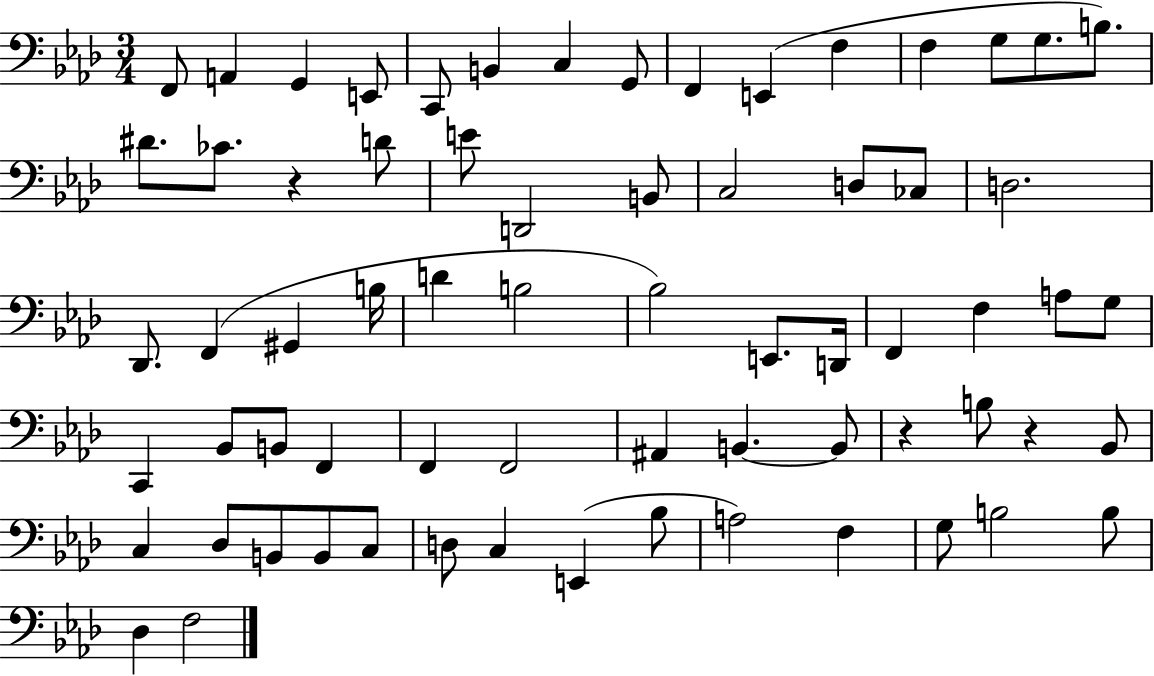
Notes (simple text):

F2/e A2/q G2/q E2/e C2/e B2/q C3/q G2/e F2/q E2/q F3/q F3/q G3/e G3/e. B3/e. D#4/e. Cb4/e. R/q D4/e E4/e D2/h B2/e C3/h D3/e Cb3/e D3/h. Db2/e. F2/q G#2/q B3/s D4/q B3/h Bb3/h E2/e. D2/s F2/q F3/q A3/e G3/e C2/q Bb2/e B2/e F2/q F2/q F2/h A#2/q B2/q. B2/e R/q B3/e R/q Bb2/e C3/q Db3/e B2/e B2/e C3/e D3/e C3/q E2/q Bb3/e A3/h F3/q G3/e B3/h B3/e Db3/q F3/h